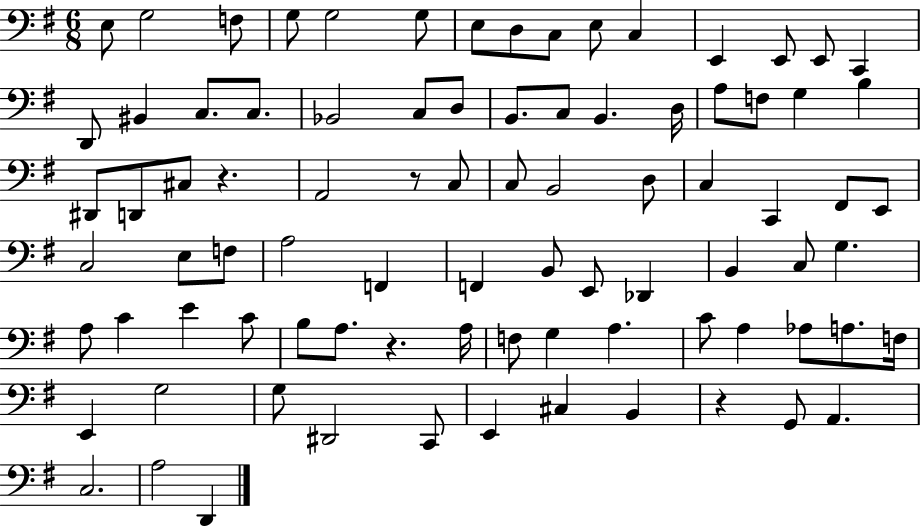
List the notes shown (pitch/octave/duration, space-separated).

E3/e G3/h F3/e G3/e G3/h G3/e E3/e D3/e C3/e E3/e C3/q E2/q E2/e E2/e C2/q D2/e B#2/q C3/e. C3/e. Bb2/h C3/e D3/e B2/e. C3/e B2/q. D3/s A3/e F3/e G3/q B3/q D#2/e D2/e C#3/e R/q. A2/h R/e C3/e C3/e B2/h D3/e C3/q C2/q F#2/e E2/e C3/h E3/e F3/e A3/h F2/q F2/q B2/e E2/e Db2/q B2/q C3/e G3/q. A3/e C4/q E4/q C4/e B3/e A3/e. R/q. A3/s F3/e G3/q A3/q. C4/e A3/q Ab3/e A3/e. F3/s E2/q G3/h G3/e D#2/h C2/e E2/q C#3/q B2/q R/q G2/e A2/q. C3/h. A3/h D2/q